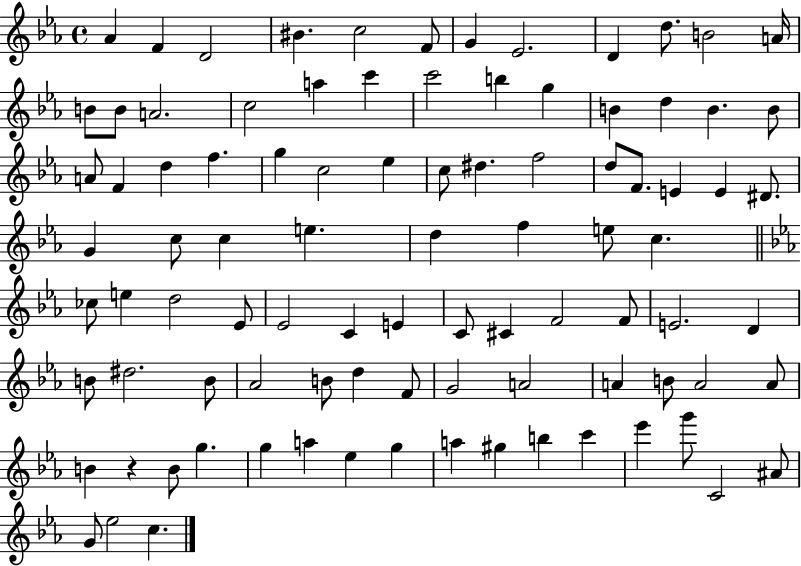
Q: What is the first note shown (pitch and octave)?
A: Ab4